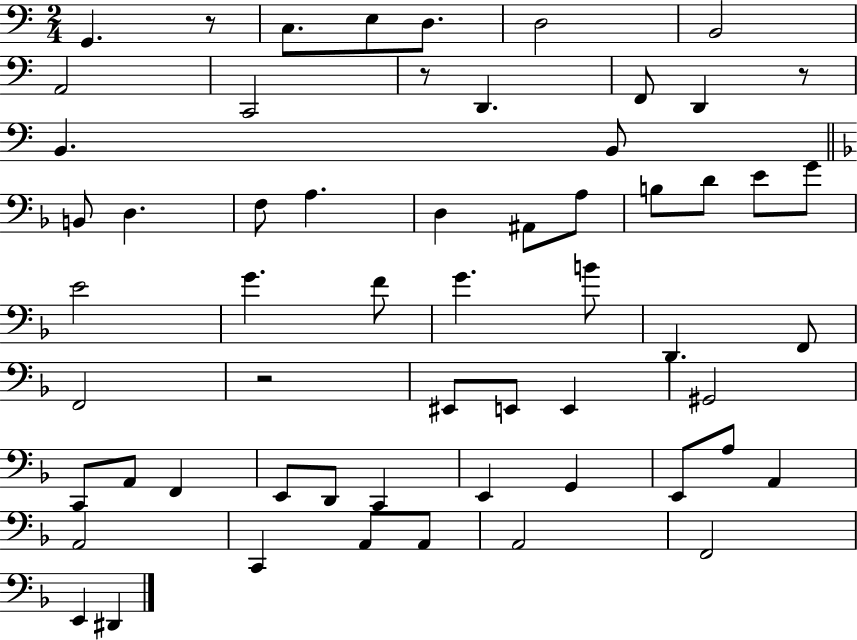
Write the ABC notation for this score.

X:1
T:
M:2/4
L:1/8
K:C clef=bass
G,,3 z | C,3/2 E, D,3/2 | D,4 | B,,4 |
A,,4 | C,,4 | z D,,3 | F,, D,,2 z |
B,,3 B,, ||
K:F clef=bass
=B,, D,3 | F, A,3 | D,2 ^A,, =A, | =B, D E G |
E4 | G3 F | G3 =B | D,,3 F,, |
F,,4 | z4 | ^E,, =E,, =E,,2 | ^G,,4 |
C,, A,, F,,2 | E,, D,, C,,2 | E,,2 G,,2 | E,, A, A,,2 |
A,,4 | C,,2 A,, A,, | A,,4 | F,,4 |
E,,2 ^D,,2 |]